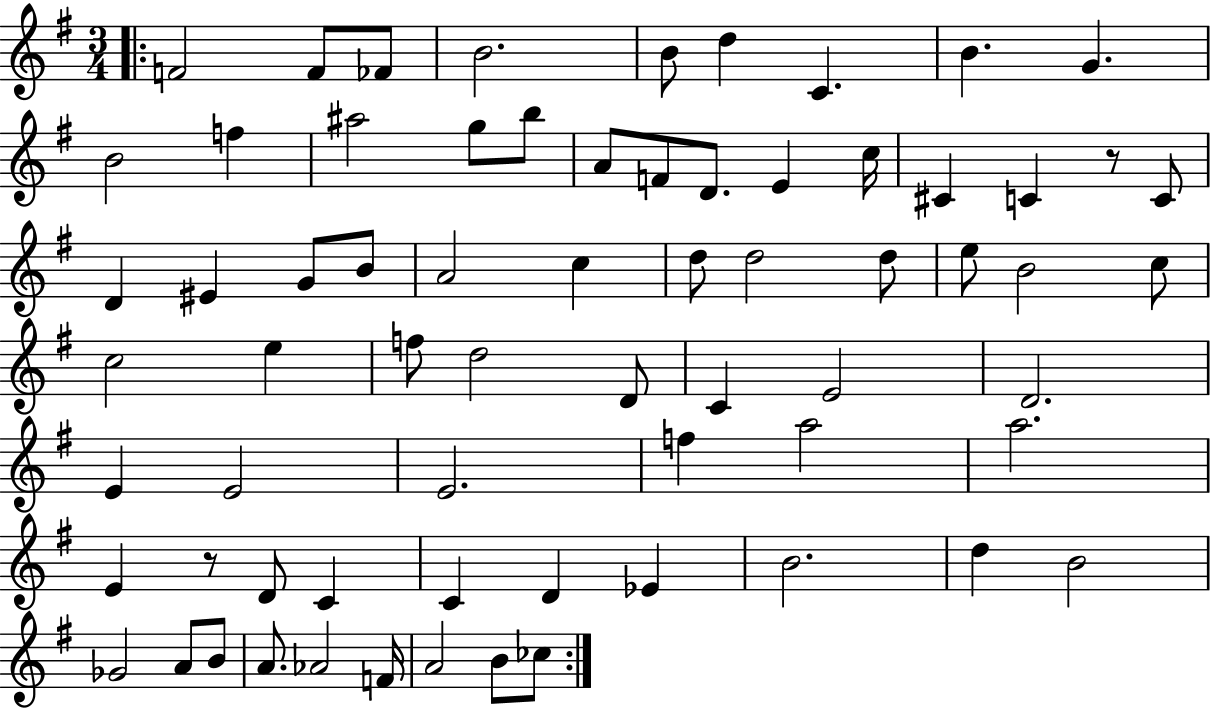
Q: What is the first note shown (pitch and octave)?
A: F4